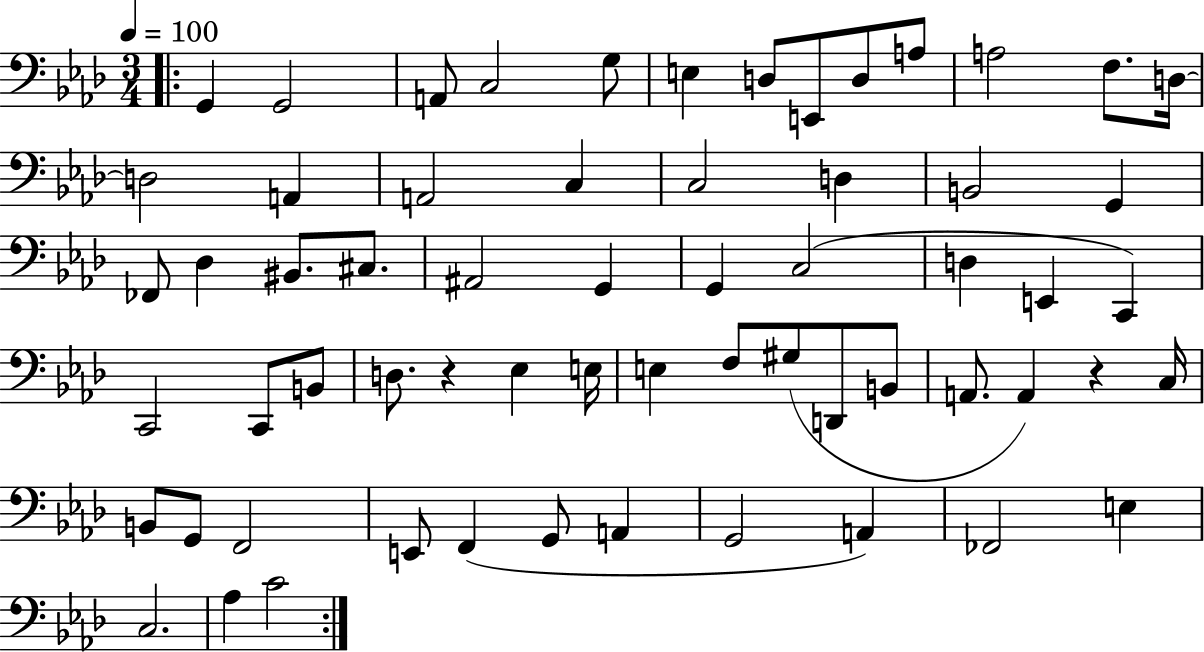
G2/q G2/h A2/e C3/h G3/e E3/q D3/e E2/e D3/e A3/e A3/h F3/e. D3/s D3/h A2/q A2/h C3/q C3/h D3/q B2/h G2/q Fb2/e Db3/q B#2/e. C#3/e. A#2/h G2/q G2/q C3/h D3/q E2/q C2/q C2/h C2/e B2/e D3/e. R/q Eb3/q E3/s E3/q F3/e G#3/e D2/e B2/e A2/e. A2/q R/q C3/s B2/e G2/e F2/h E2/e F2/q G2/e A2/q G2/h A2/q Fb2/h E3/q C3/h. Ab3/q C4/h